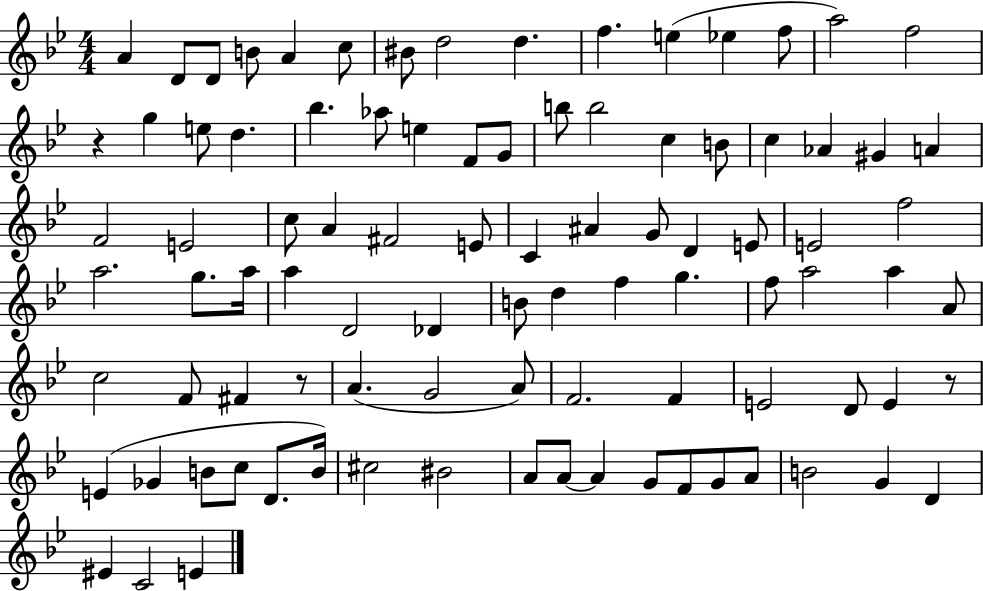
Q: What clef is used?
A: treble